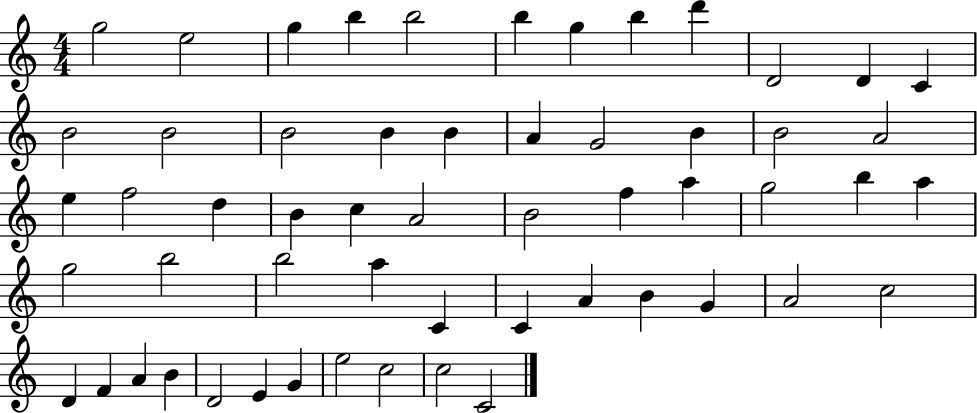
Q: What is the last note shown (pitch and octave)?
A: C4